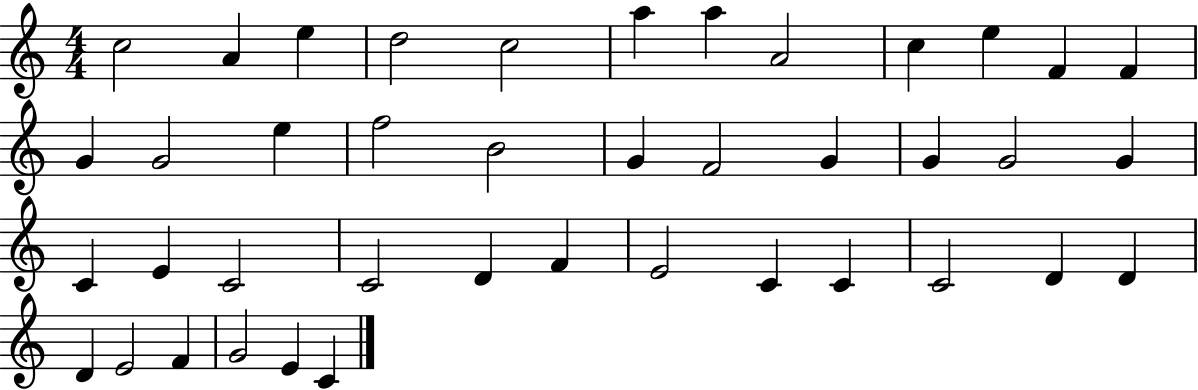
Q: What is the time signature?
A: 4/4